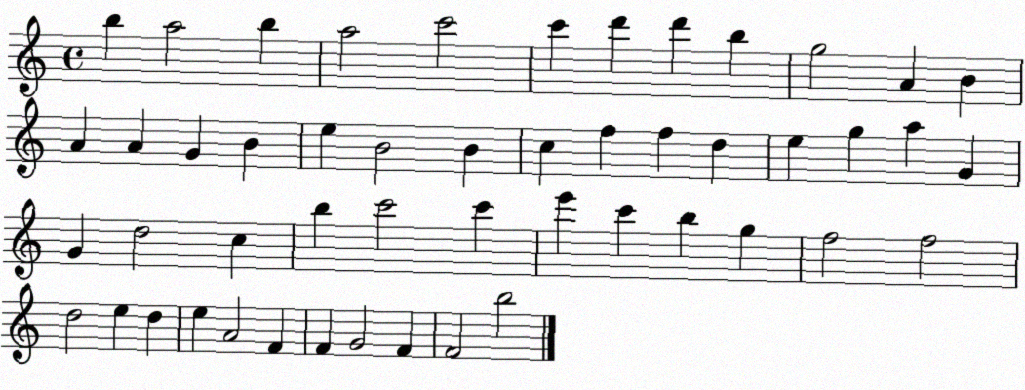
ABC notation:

X:1
T:
M:C
L:1/8
K:C
b2 a4 b2 | a4 c'4 | c'2 d'2 d'2 b2 | g4 A2 B2 |
A2 A2 G2 B2 | e2 B4 B2 | c2 f2 f2 d2 | e2 g2 a2 G2 |
G2 d4 c2 | b2 c'4 c'2 | e'2 c'2 b2 g2 | f4 f4 |
d4 e2 d2 | e2 A4 F2 | F2 G4 F2 | F4 b4 |]